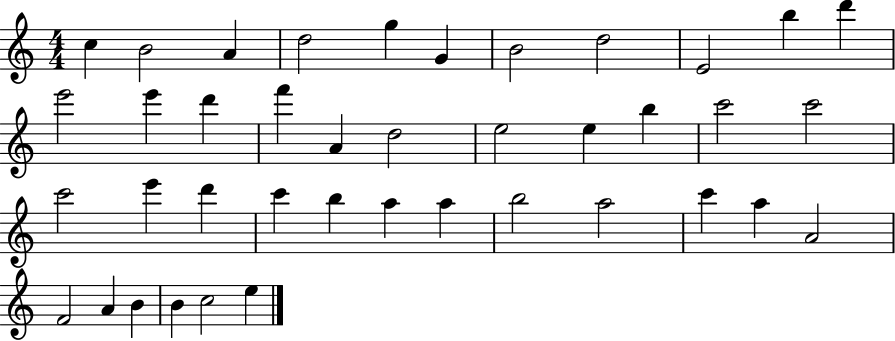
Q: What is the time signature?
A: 4/4